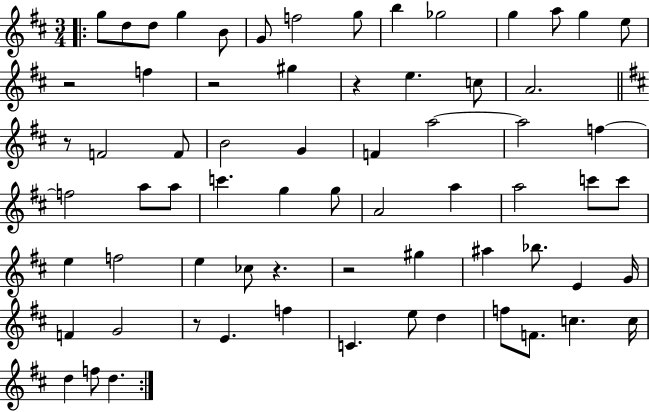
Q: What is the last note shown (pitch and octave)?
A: D5